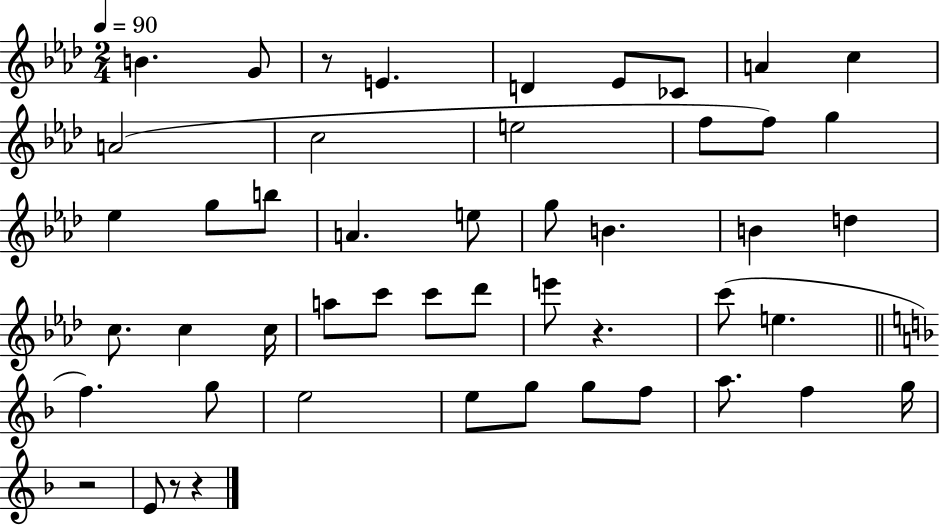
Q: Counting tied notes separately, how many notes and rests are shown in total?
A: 49